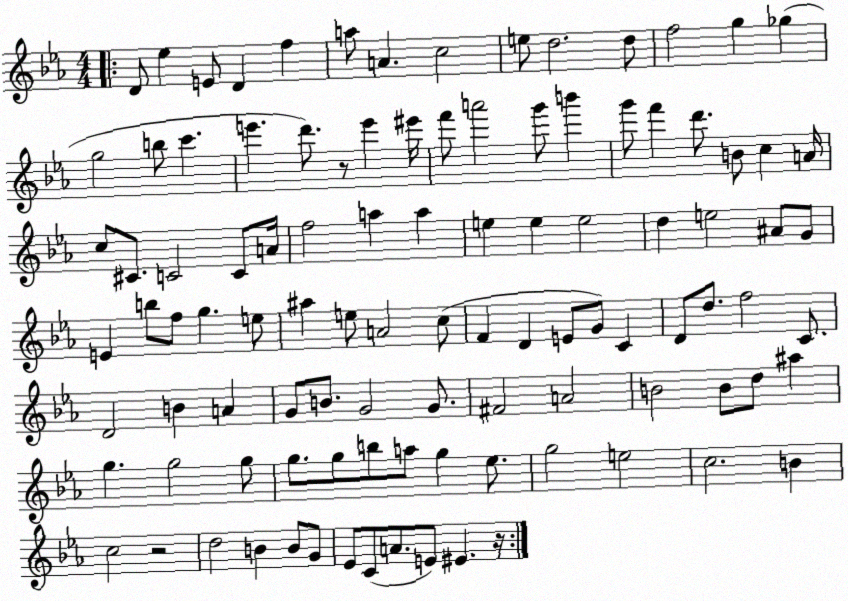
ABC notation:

X:1
T:
M:4/4
L:1/8
K:Eb
|: D e2 =E D2 f2 | =a =A3 c4 | =e d6 d | f4 g2 (_g2 |
g4 =b c'3 | =e'3 d'3/2) z =e'2 ^e'/2 | f' =a'4 g' =b'2 | g' f'2 d'3/2 =B c2 =A/2 |
c ^C3/2 =C4 =C =A/2 | f4 =a2 =a2 | =e2 =e2 =e4 | d2 =e4 ^A G |
=E2 =b f g3 =e | ^a2 =e =A4 (c | F2 D2 =E G) C2 | D d3/2 f4 C3/2 |
D4 =B2 =A2 | G =B3/2 G4 G3/2 | ^F4 =A4 | =B4 =B d ^a2 |
g3 g4 g | g3/2 g =b =a g2 e3/2 | g4 =e4 | c6 =B2 |
c4 z4 | d4 =B2 =B G | E (C =A3/2 =E) ^E3 z/2 :|